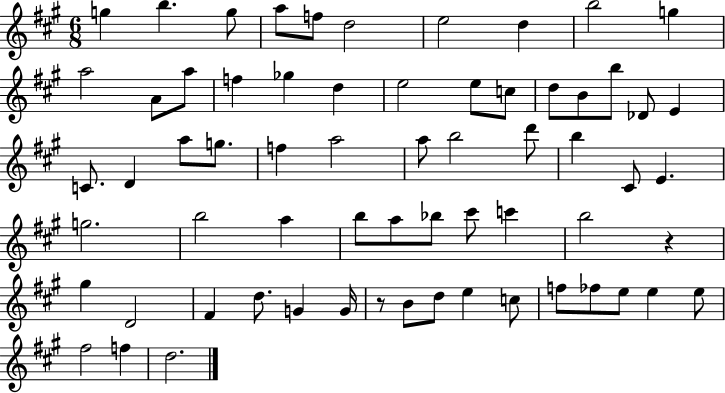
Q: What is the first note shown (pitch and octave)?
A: G5